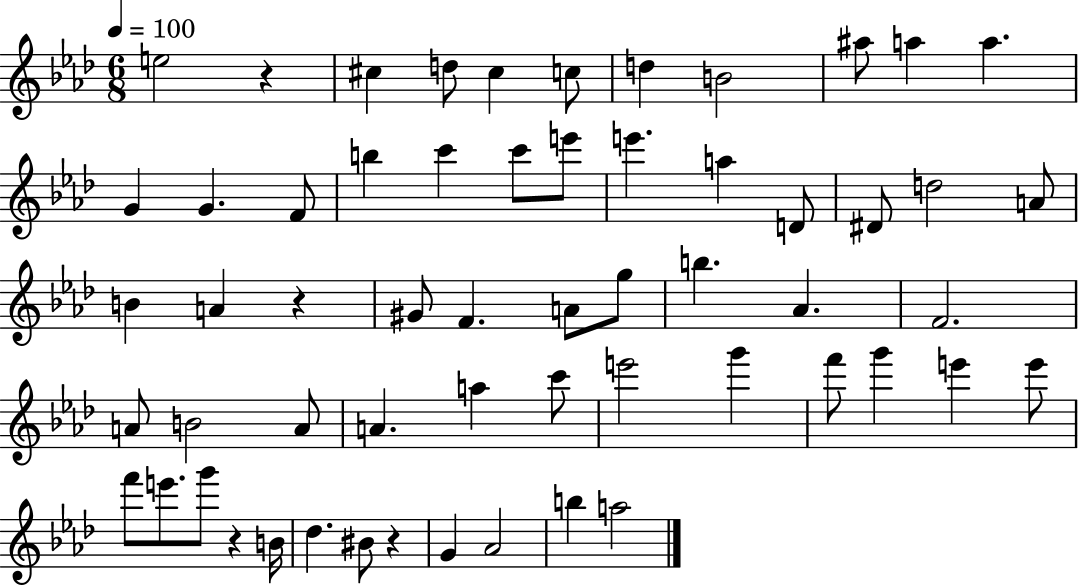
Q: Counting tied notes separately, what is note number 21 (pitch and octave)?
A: D#4